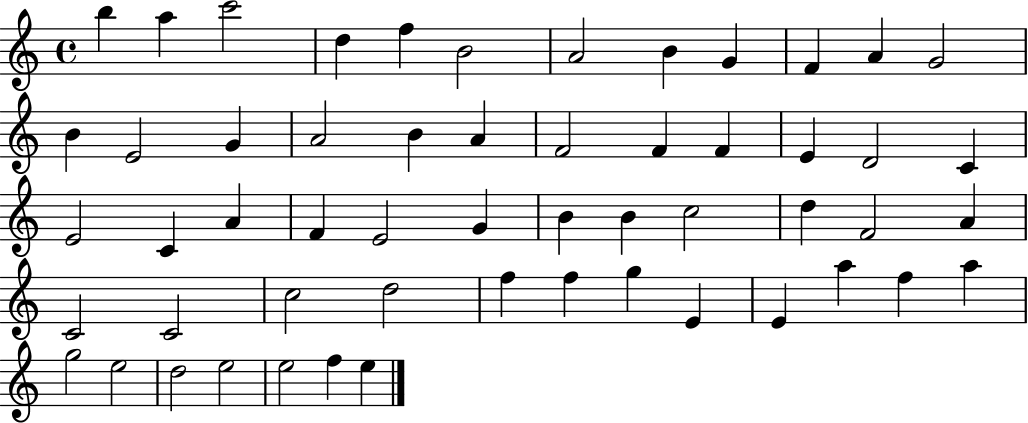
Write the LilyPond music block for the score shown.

{
  \clef treble
  \time 4/4
  \defaultTimeSignature
  \key c \major
  b''4 a''4 c'''2 | d''4 f''4 b'2 | a'2 b'4 g'4 | f'4 a'4 g'2 | \break b'4 e'2 g'4 | a'2 b'4 a'4 | f'2 f'4 f'4 | e'4 d'2 c'4 | \break e'2 c'4 a'4 | f'4 e'2 g'4 | b'4 b'4 c''2 | d''4 f'2 a'4 | \break c'2 c'2 | c''2 d''2 | f''4 f''4 g''4 e'4 | e'4 a''4 f''4 a''4 | \break g''2 e''2 | d''2 e''2 | e''2 f''4 e''4 | \bar "|."
}